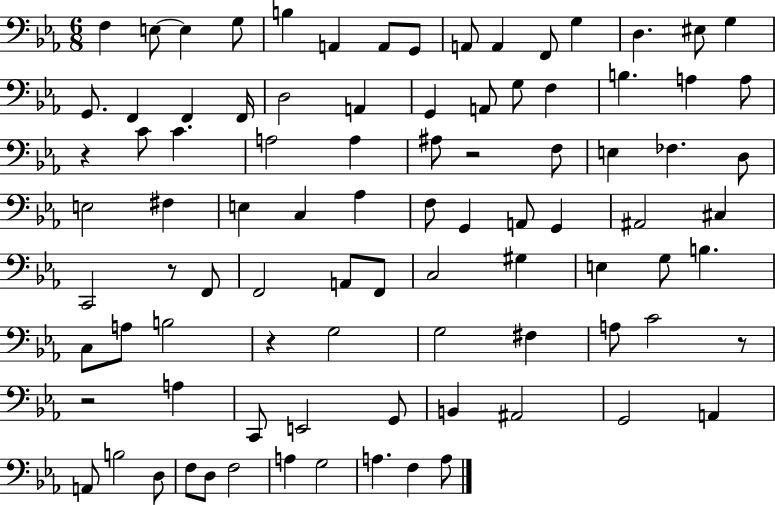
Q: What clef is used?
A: bass